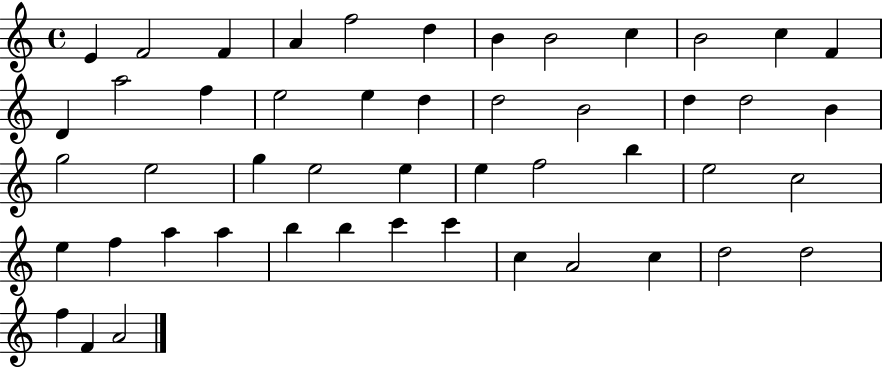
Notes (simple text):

E4/q F4/h F4/q A4/q F5/h D5/q B4/q B4/h C5/q B4/h C5/q F4/q D4/q A5/h F5/q E5/h E5/q D5/q D5/h B4/h D5/q D5/h B4/q G5/h E5/h G5/q E5/h E5/q E5/q F5/h B5/q E5/h C5/h E5/q F5/q A5/q A5/q B5/q B5/q C6/q C6/q C5/q A4/h C5/q D5/h D5/h F5/q F4/q A4/h